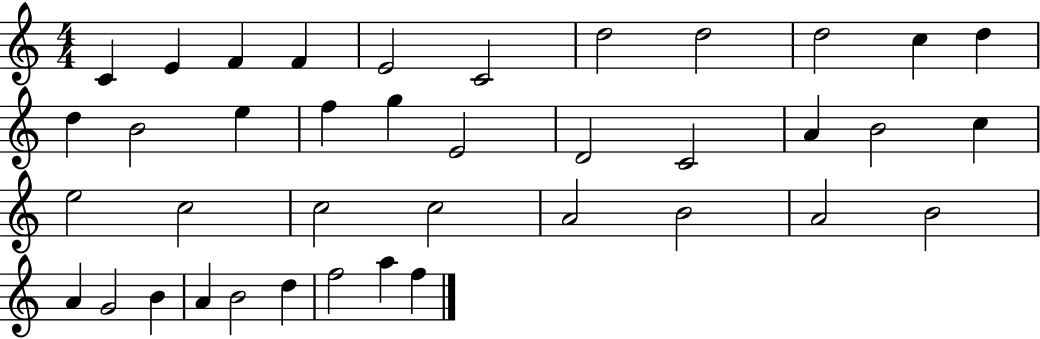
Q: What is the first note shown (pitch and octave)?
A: C4